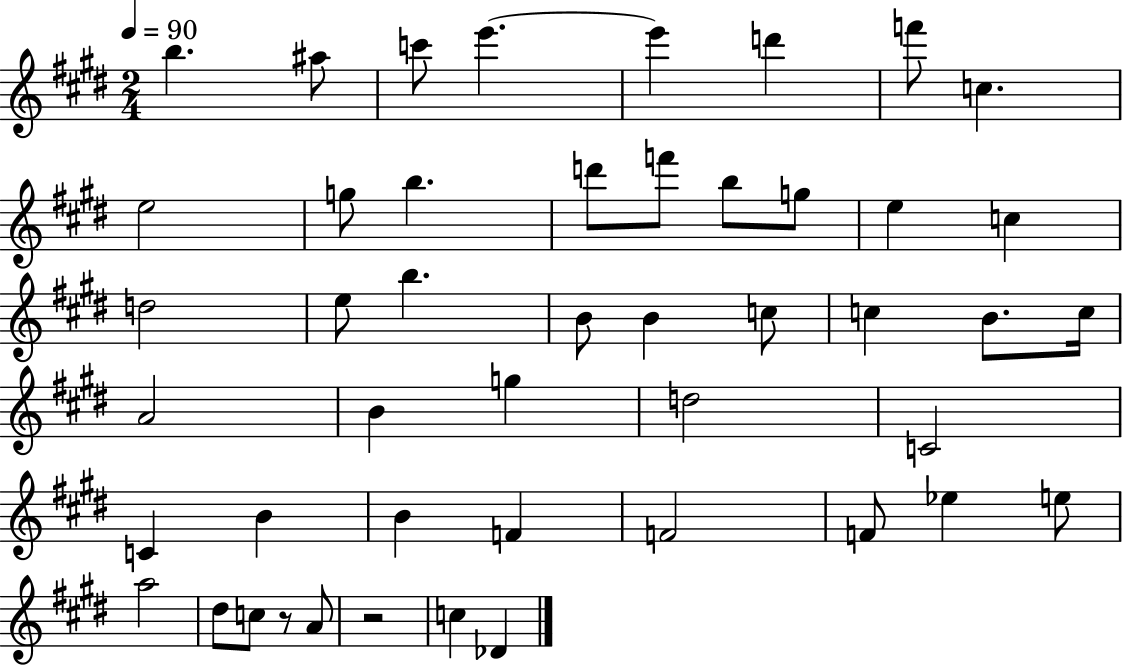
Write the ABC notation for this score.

X:1
T:
M:2/4
L:1/8
Q:1/4=90
K:E
b3 ^a | =c' e'3- | e'2 =d'2 | =f' =c3 |
e4 | =g b3 | =d' =f' b =g | e2 =c2 |
=d4 | e b3 | B B2 =c | =c2 B3/2 =c/2 |
A4 | B2 =g2 | =d4 | =C4 |
=C2 B2 | B2 =F2 | =F4 | =F _e2 =e |
a4 | d =c z A | z4 | =c2 _D2 |]